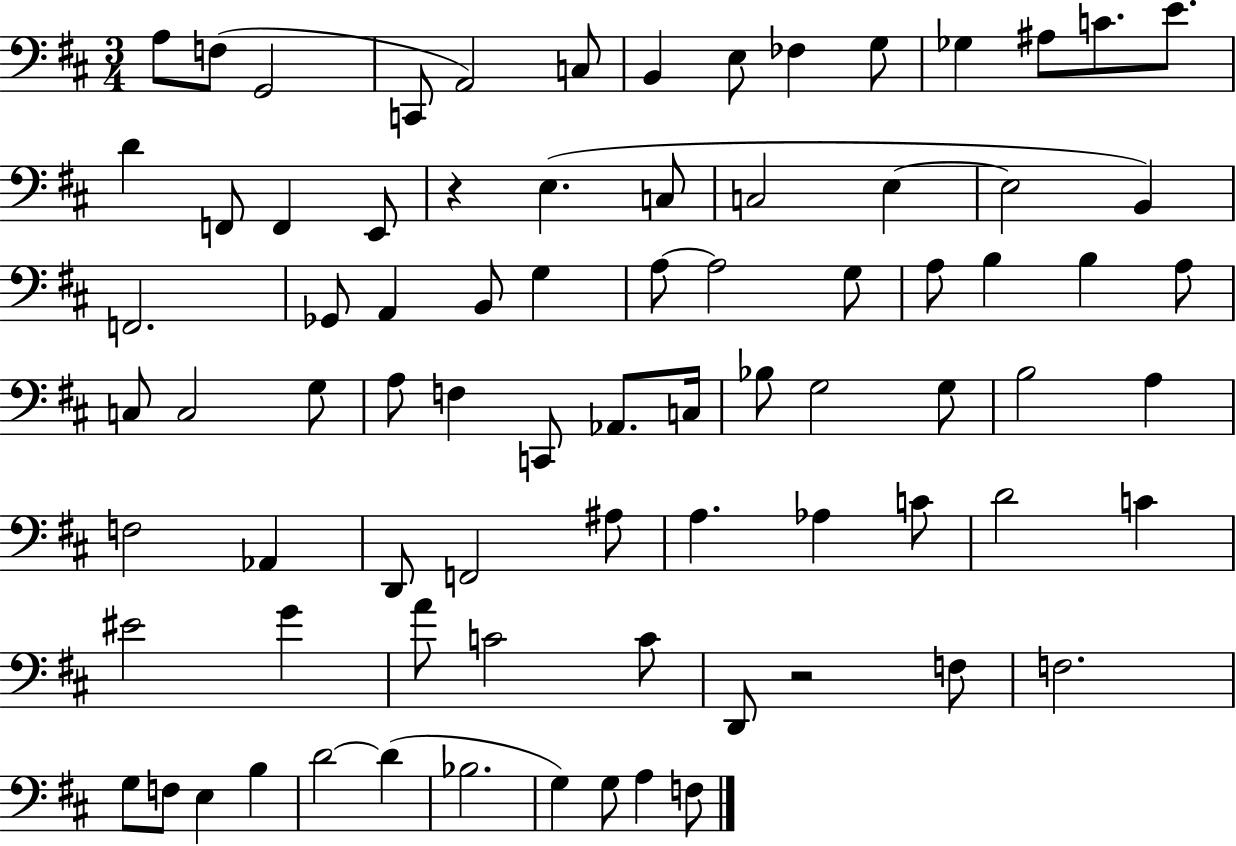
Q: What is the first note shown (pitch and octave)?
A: A3